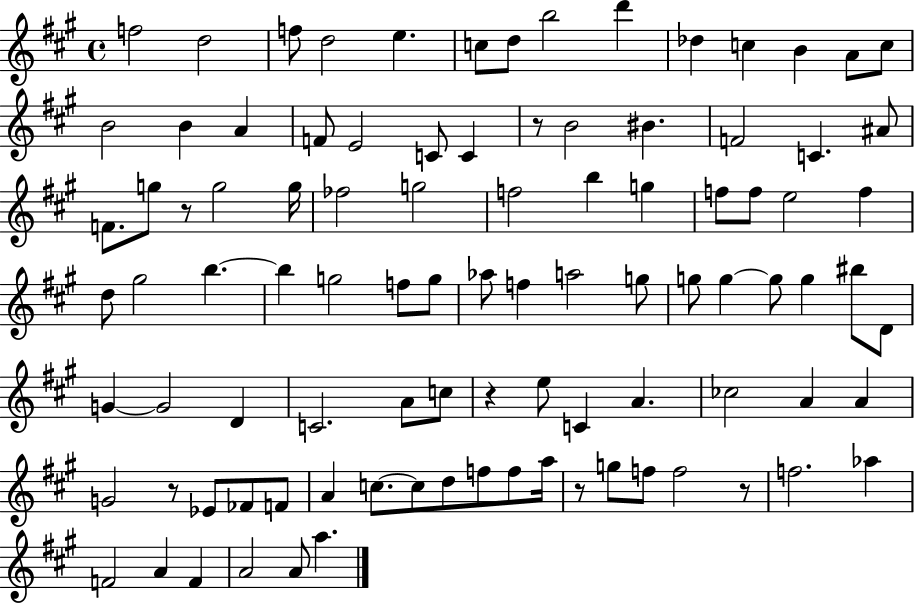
{
  \clef treble
  \time 4/4
  \defaultTimeSignature
  \key a \major
  f''2 d''2 | f''8 d''2 e''4. | c''8 d''8 b''2 d'''4 | des''4 c''4 b'4 a'8 c''8 | \break b'2 b'4 a'4 | f'8 e'2 c'8 c'4 | r8 b'2 bis'4. | f'2 c'4. ais'8 | \break f'8. g''8 r8 g''2 g''16 | fes''2 g''2 | f''2 b''4 g''4 | f''8 f''8 e''2 f''4 | \break d''8 gis''2 b''4.~ | b''4 g''2 f''8 g''8 | aes''8 f''4 a''2 g''8 | g''8 g''4~ g''8 g''4 bis''8 d'8 | \break g'4~ g'2 d'4 | c'2. a'8 c''8 | r4 e''8 c'4 a'4. | ces''2 a'4 a'4 | \break g'2 r8 ees'8 fes'8 f'8 | a'4 c''8.~ c''8 d''8 f''8 f''8 a''16 | r8 g''8 f''8 f''2 r8 | f''2. aes''4 | \break f'2 a'4 f'4 | a'2 a'8 a''4. | \bar "|."
}